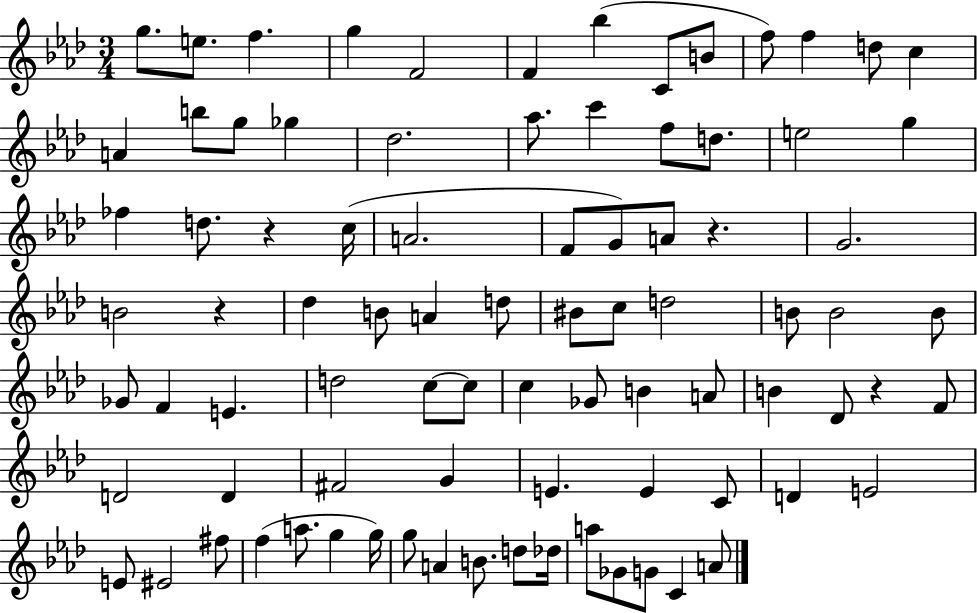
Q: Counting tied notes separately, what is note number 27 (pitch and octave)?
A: C5